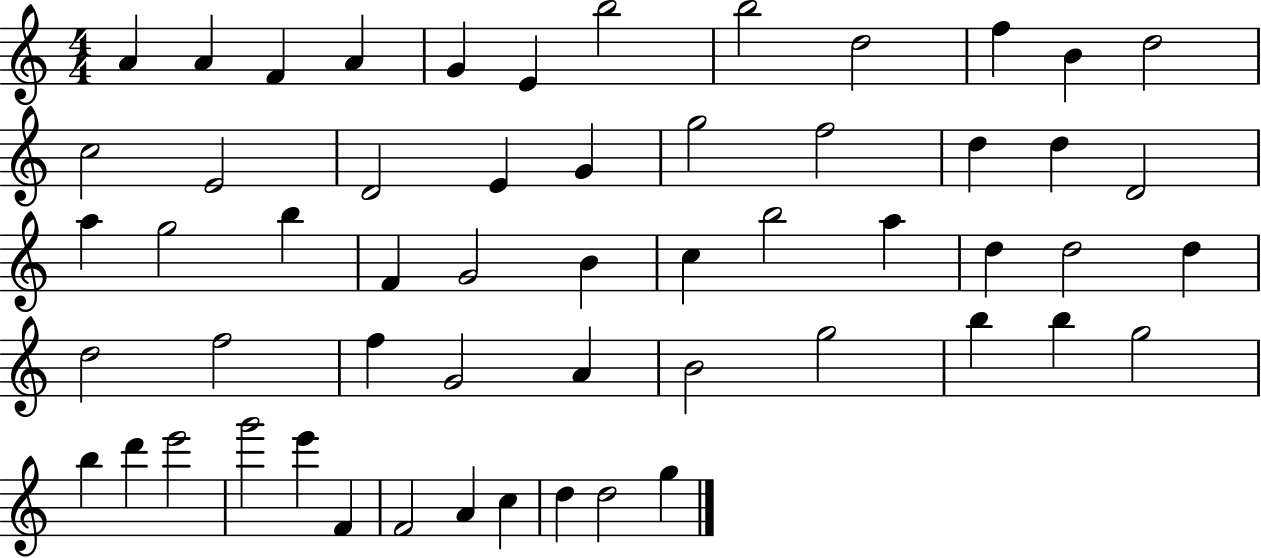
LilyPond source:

{
  \clef treble
  \numericTimeSignature
  \time 4/4
  \key c \major
  a'4 a'4 f'4 a'4 | g'4 e'4 b''2 | b''2 d''2 | f''4 b'4 d''2 | \break c''2 e'2 | d'2 e'4 g'4 | g''2 f''2 | d''4 d''4 d'2 | \break a''4 g''2 b''4 | f'4 g'2 b'4 | c''4 b''2 a''4 | d''4 d''2 d''4 | \break d''2 f''2 | f''4 g'2 a'4 | b'2 g''2 | b''4 b''4 g''2 | \break b''4 d'''4 e'''2 | g'''2 e'''4 f'4 | f'2 a'4 c''4 | d''4 d''2 g''4 | \break \bar "|."
}